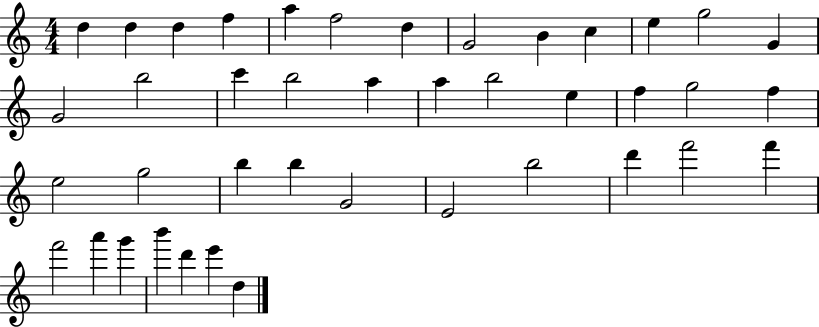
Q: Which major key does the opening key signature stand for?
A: C major